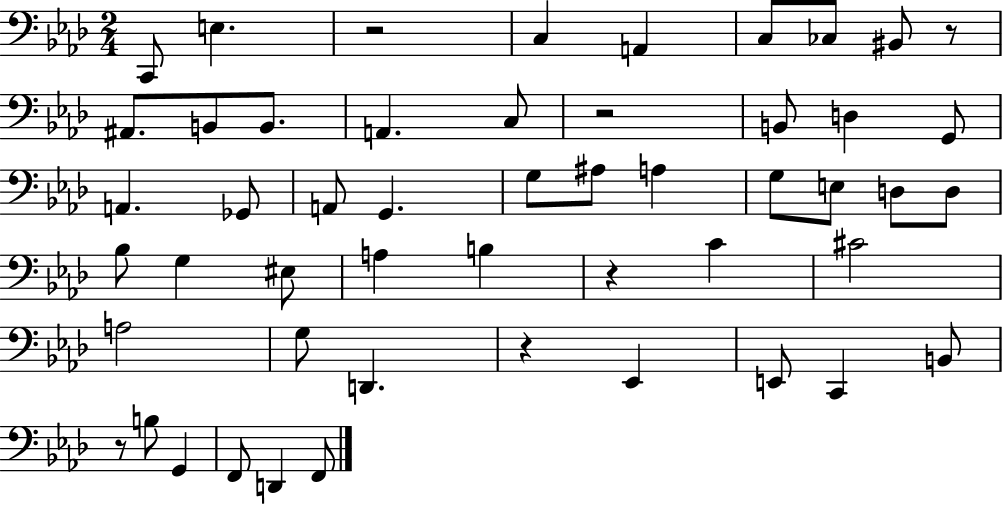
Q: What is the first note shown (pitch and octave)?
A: C2